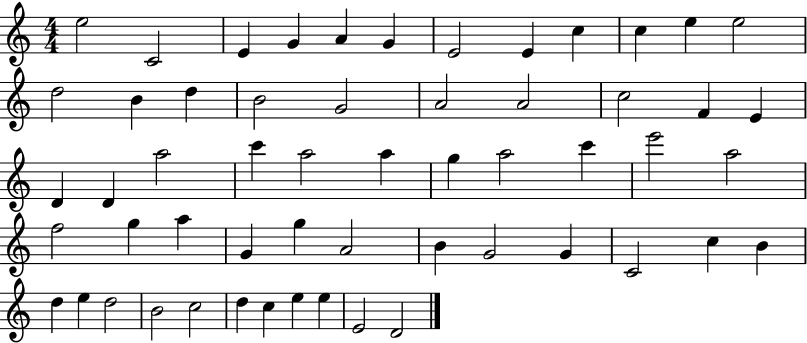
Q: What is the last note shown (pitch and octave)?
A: D4